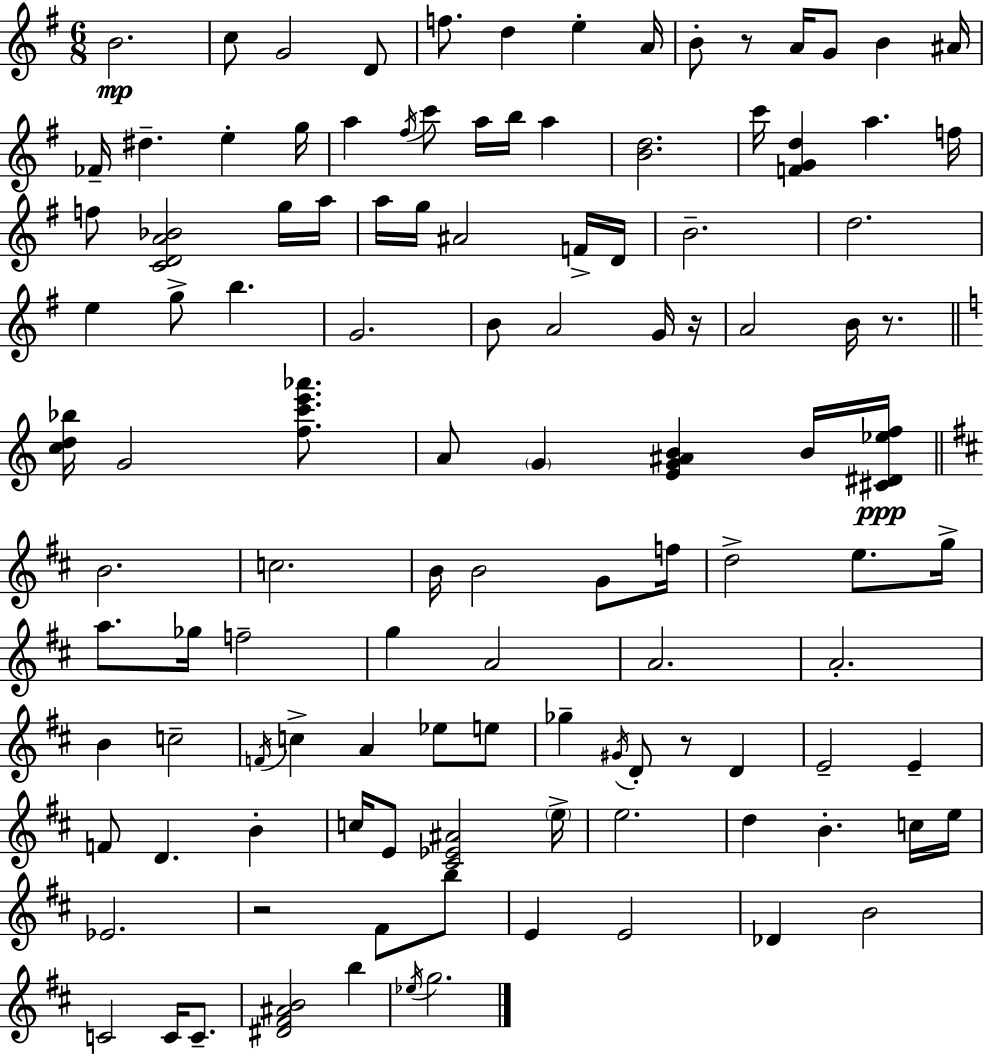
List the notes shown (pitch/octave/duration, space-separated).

B4/h. C5/e G4/h D4/e F5/e. D5/q E5/q A4/s B4/e R/e A4/s G4/e B4/q A#4/s Fb4/s D#5/q. E5/q G5/s A5/q {F#5/s} C6/e A5/s B5/s A5/q [B4,D5]/h. C6/s [F4,G4,D5]/q A5/q. F5/s F5/e [C4,D4,A4,Bb4]/h G5/s A5/s A5/s G5/s A#4/h F4/s D4/s B4/h. D5/h. E5/q G5/e B5/q. G4/h. B4/e A4/h G4/s R/s A4/h B4/s R/e. [C5,D5,Bb5]/s G4/h [F5,C6,E6,Ab6]/e. A4/e G4/q [E4,G4,A#4,B4]/q B4/s [C#4,D#4,Eb5,F5]/s B4/h. C5/h. B4/s B4/h G4/e F5/s D5/h E5/e. G5/s A5/e. Gb5/s F5/h G5/q A4/h A4/h. A4/h. B4/q C5/h {F4/s} C5/q A4/q Eb5/e E5/e Gb5/q {G#4/s} D4/e R/e D4/q E4/h E4/q F4/e D4/q. B4/q C5/s E4/e [C#4,Eb4,A#4]/h E5/s E5/h. D5/q B4/q. C5/s E5/s Eb4/h. R/h F#4/e B5/e E4/q E4/h Db4/q B4/h C4/h C4/s C4/e. [D#4,F#4,A#4,B4]/h B5/q {Eb5/s} G5/h.